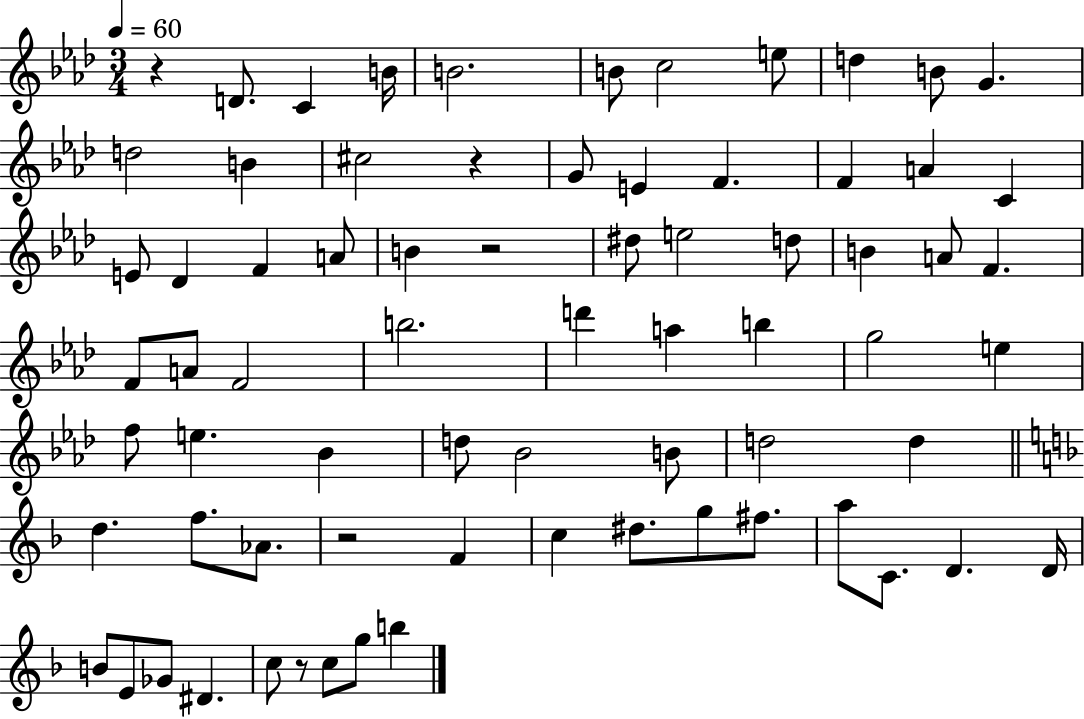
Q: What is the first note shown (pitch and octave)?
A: D4